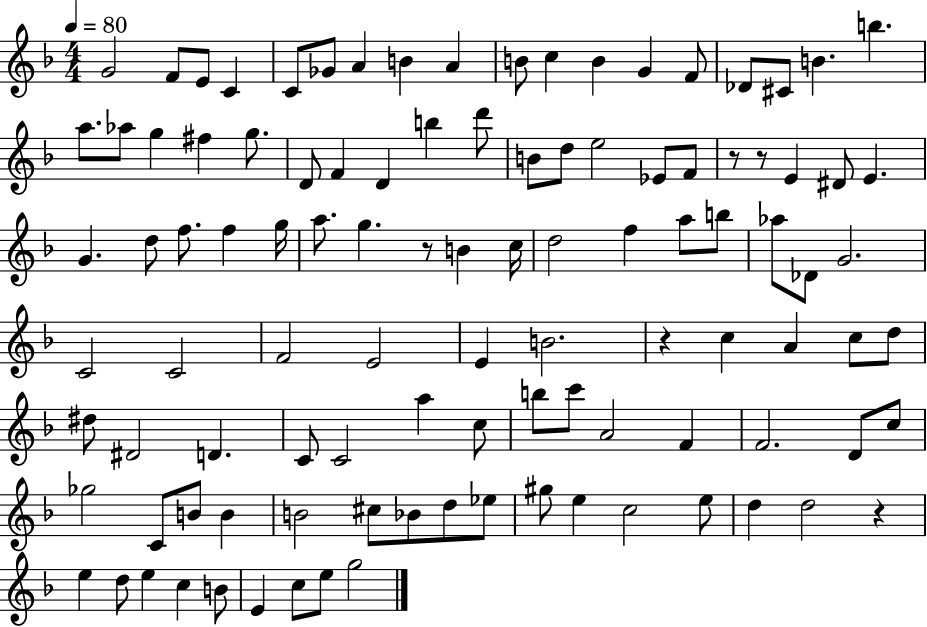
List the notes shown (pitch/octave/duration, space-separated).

G4/h F4/e E4/e C4/q C4/e Gb4/e A4/q B4/q A4/q B4/e C5/q B4/q G4/q F4/e Db4/e C#4/e B4/q. B5/q. A5/e. Ab5/e G5/q F#5/q G5/e. D4/e F4/q D4/q B5/q D6/e B4/e D5/e E5/h Eb4/e F4/e R/e R/e E4/q D#4/e E4/q. G4/q. D5/e F5/e. F5/q G5/s A5/e. G5/q. R/e B4/q C5/s D5/h F5/q A5/e B5/e Ab5/e Db4/e G4/h. C4/h C4/h F4/h E4/h E4/q B4/h. R/q C5/q A4/q C5/e D5/e D#5/e D#4/h D4/q. C4/e C4/h A5/q C5/e B5/e C6/e A4/h F4/q F4/h. D4/e C5/e Gb5/h C4/e B4/e B4/q B4/h C#5/e Bb4/e D5/e Eb5/e G#5/e E5/q C5/h E5/e D5/q D5/h R/q E5/q D5/e E5/q C5/q B4/e E4/q C5/e E5/e G5/h